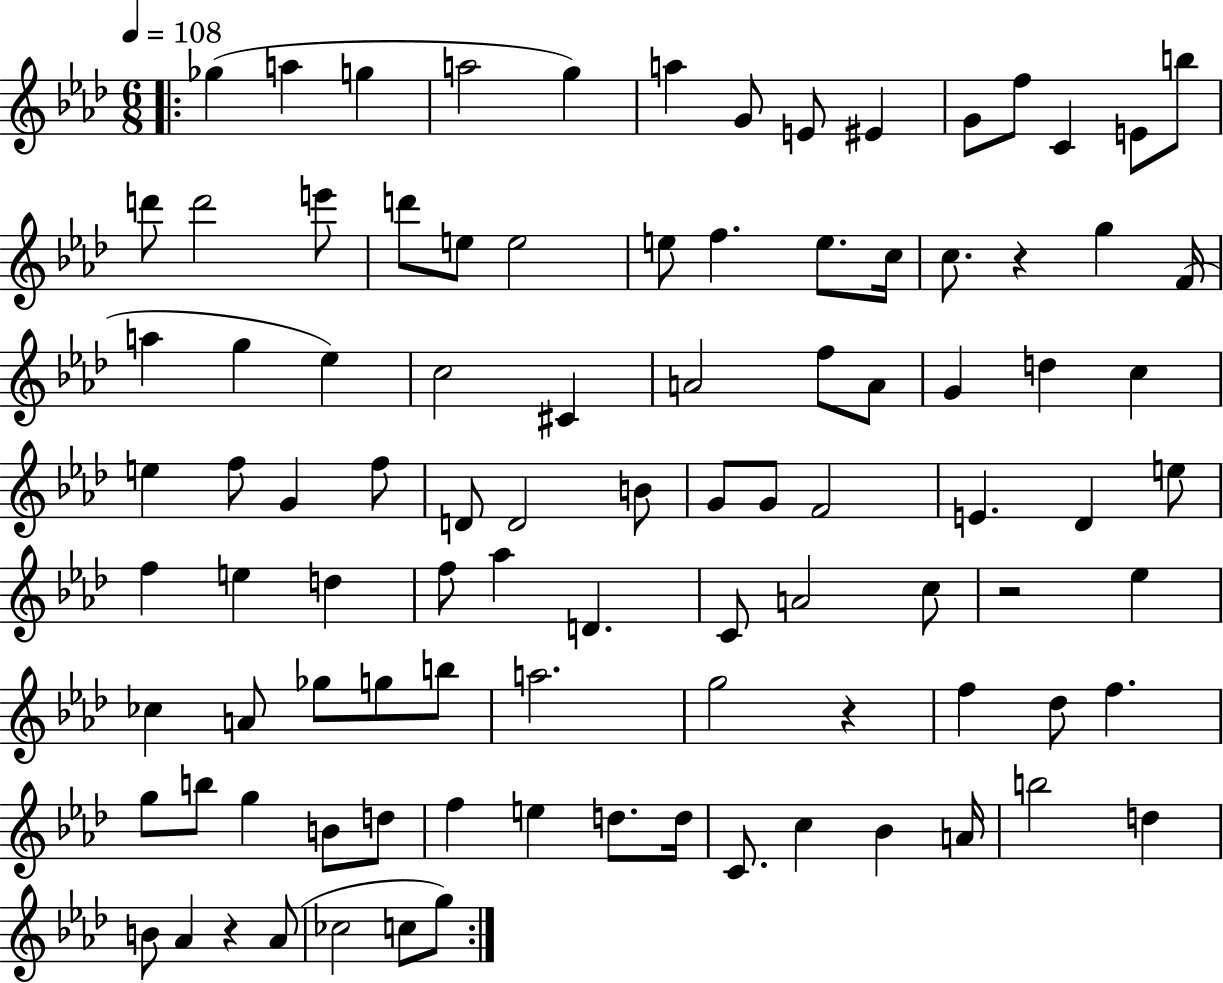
X:1
T:
M:6/8
L:1/8
Q:1/4=108
K:Ab
|: (_g2 =a2 =g2 | =a4 g2) | =a2 G =E ^E2 | G f C2 =E =b |
=d' =d'4 =e' | =d' =e =e4 | =e f3 =e3/2 c/2 | c3/2 z2 g2 (F/2 |
=a2 g2 e2) | c4 ^C2 | =A4 f =A | G2 =d2 c2 |
=e2 f G2 f | =D =D4 =B | G G F4 | =E3 D2 =e |
f2 =e2 =d2 | f a2 =D3 | C =A4 c | z4 e2 |
_c2 =A _g =g =b | =a6 | g4 z2 | f2 d f3 |
g =b g2 =B =d | f2 =e2 =d3/2 =d/2 | C3/2 c2 B2 =A/2 | =b4 =d2 |
=B A2 z2 (A | _c4 =c g) :|